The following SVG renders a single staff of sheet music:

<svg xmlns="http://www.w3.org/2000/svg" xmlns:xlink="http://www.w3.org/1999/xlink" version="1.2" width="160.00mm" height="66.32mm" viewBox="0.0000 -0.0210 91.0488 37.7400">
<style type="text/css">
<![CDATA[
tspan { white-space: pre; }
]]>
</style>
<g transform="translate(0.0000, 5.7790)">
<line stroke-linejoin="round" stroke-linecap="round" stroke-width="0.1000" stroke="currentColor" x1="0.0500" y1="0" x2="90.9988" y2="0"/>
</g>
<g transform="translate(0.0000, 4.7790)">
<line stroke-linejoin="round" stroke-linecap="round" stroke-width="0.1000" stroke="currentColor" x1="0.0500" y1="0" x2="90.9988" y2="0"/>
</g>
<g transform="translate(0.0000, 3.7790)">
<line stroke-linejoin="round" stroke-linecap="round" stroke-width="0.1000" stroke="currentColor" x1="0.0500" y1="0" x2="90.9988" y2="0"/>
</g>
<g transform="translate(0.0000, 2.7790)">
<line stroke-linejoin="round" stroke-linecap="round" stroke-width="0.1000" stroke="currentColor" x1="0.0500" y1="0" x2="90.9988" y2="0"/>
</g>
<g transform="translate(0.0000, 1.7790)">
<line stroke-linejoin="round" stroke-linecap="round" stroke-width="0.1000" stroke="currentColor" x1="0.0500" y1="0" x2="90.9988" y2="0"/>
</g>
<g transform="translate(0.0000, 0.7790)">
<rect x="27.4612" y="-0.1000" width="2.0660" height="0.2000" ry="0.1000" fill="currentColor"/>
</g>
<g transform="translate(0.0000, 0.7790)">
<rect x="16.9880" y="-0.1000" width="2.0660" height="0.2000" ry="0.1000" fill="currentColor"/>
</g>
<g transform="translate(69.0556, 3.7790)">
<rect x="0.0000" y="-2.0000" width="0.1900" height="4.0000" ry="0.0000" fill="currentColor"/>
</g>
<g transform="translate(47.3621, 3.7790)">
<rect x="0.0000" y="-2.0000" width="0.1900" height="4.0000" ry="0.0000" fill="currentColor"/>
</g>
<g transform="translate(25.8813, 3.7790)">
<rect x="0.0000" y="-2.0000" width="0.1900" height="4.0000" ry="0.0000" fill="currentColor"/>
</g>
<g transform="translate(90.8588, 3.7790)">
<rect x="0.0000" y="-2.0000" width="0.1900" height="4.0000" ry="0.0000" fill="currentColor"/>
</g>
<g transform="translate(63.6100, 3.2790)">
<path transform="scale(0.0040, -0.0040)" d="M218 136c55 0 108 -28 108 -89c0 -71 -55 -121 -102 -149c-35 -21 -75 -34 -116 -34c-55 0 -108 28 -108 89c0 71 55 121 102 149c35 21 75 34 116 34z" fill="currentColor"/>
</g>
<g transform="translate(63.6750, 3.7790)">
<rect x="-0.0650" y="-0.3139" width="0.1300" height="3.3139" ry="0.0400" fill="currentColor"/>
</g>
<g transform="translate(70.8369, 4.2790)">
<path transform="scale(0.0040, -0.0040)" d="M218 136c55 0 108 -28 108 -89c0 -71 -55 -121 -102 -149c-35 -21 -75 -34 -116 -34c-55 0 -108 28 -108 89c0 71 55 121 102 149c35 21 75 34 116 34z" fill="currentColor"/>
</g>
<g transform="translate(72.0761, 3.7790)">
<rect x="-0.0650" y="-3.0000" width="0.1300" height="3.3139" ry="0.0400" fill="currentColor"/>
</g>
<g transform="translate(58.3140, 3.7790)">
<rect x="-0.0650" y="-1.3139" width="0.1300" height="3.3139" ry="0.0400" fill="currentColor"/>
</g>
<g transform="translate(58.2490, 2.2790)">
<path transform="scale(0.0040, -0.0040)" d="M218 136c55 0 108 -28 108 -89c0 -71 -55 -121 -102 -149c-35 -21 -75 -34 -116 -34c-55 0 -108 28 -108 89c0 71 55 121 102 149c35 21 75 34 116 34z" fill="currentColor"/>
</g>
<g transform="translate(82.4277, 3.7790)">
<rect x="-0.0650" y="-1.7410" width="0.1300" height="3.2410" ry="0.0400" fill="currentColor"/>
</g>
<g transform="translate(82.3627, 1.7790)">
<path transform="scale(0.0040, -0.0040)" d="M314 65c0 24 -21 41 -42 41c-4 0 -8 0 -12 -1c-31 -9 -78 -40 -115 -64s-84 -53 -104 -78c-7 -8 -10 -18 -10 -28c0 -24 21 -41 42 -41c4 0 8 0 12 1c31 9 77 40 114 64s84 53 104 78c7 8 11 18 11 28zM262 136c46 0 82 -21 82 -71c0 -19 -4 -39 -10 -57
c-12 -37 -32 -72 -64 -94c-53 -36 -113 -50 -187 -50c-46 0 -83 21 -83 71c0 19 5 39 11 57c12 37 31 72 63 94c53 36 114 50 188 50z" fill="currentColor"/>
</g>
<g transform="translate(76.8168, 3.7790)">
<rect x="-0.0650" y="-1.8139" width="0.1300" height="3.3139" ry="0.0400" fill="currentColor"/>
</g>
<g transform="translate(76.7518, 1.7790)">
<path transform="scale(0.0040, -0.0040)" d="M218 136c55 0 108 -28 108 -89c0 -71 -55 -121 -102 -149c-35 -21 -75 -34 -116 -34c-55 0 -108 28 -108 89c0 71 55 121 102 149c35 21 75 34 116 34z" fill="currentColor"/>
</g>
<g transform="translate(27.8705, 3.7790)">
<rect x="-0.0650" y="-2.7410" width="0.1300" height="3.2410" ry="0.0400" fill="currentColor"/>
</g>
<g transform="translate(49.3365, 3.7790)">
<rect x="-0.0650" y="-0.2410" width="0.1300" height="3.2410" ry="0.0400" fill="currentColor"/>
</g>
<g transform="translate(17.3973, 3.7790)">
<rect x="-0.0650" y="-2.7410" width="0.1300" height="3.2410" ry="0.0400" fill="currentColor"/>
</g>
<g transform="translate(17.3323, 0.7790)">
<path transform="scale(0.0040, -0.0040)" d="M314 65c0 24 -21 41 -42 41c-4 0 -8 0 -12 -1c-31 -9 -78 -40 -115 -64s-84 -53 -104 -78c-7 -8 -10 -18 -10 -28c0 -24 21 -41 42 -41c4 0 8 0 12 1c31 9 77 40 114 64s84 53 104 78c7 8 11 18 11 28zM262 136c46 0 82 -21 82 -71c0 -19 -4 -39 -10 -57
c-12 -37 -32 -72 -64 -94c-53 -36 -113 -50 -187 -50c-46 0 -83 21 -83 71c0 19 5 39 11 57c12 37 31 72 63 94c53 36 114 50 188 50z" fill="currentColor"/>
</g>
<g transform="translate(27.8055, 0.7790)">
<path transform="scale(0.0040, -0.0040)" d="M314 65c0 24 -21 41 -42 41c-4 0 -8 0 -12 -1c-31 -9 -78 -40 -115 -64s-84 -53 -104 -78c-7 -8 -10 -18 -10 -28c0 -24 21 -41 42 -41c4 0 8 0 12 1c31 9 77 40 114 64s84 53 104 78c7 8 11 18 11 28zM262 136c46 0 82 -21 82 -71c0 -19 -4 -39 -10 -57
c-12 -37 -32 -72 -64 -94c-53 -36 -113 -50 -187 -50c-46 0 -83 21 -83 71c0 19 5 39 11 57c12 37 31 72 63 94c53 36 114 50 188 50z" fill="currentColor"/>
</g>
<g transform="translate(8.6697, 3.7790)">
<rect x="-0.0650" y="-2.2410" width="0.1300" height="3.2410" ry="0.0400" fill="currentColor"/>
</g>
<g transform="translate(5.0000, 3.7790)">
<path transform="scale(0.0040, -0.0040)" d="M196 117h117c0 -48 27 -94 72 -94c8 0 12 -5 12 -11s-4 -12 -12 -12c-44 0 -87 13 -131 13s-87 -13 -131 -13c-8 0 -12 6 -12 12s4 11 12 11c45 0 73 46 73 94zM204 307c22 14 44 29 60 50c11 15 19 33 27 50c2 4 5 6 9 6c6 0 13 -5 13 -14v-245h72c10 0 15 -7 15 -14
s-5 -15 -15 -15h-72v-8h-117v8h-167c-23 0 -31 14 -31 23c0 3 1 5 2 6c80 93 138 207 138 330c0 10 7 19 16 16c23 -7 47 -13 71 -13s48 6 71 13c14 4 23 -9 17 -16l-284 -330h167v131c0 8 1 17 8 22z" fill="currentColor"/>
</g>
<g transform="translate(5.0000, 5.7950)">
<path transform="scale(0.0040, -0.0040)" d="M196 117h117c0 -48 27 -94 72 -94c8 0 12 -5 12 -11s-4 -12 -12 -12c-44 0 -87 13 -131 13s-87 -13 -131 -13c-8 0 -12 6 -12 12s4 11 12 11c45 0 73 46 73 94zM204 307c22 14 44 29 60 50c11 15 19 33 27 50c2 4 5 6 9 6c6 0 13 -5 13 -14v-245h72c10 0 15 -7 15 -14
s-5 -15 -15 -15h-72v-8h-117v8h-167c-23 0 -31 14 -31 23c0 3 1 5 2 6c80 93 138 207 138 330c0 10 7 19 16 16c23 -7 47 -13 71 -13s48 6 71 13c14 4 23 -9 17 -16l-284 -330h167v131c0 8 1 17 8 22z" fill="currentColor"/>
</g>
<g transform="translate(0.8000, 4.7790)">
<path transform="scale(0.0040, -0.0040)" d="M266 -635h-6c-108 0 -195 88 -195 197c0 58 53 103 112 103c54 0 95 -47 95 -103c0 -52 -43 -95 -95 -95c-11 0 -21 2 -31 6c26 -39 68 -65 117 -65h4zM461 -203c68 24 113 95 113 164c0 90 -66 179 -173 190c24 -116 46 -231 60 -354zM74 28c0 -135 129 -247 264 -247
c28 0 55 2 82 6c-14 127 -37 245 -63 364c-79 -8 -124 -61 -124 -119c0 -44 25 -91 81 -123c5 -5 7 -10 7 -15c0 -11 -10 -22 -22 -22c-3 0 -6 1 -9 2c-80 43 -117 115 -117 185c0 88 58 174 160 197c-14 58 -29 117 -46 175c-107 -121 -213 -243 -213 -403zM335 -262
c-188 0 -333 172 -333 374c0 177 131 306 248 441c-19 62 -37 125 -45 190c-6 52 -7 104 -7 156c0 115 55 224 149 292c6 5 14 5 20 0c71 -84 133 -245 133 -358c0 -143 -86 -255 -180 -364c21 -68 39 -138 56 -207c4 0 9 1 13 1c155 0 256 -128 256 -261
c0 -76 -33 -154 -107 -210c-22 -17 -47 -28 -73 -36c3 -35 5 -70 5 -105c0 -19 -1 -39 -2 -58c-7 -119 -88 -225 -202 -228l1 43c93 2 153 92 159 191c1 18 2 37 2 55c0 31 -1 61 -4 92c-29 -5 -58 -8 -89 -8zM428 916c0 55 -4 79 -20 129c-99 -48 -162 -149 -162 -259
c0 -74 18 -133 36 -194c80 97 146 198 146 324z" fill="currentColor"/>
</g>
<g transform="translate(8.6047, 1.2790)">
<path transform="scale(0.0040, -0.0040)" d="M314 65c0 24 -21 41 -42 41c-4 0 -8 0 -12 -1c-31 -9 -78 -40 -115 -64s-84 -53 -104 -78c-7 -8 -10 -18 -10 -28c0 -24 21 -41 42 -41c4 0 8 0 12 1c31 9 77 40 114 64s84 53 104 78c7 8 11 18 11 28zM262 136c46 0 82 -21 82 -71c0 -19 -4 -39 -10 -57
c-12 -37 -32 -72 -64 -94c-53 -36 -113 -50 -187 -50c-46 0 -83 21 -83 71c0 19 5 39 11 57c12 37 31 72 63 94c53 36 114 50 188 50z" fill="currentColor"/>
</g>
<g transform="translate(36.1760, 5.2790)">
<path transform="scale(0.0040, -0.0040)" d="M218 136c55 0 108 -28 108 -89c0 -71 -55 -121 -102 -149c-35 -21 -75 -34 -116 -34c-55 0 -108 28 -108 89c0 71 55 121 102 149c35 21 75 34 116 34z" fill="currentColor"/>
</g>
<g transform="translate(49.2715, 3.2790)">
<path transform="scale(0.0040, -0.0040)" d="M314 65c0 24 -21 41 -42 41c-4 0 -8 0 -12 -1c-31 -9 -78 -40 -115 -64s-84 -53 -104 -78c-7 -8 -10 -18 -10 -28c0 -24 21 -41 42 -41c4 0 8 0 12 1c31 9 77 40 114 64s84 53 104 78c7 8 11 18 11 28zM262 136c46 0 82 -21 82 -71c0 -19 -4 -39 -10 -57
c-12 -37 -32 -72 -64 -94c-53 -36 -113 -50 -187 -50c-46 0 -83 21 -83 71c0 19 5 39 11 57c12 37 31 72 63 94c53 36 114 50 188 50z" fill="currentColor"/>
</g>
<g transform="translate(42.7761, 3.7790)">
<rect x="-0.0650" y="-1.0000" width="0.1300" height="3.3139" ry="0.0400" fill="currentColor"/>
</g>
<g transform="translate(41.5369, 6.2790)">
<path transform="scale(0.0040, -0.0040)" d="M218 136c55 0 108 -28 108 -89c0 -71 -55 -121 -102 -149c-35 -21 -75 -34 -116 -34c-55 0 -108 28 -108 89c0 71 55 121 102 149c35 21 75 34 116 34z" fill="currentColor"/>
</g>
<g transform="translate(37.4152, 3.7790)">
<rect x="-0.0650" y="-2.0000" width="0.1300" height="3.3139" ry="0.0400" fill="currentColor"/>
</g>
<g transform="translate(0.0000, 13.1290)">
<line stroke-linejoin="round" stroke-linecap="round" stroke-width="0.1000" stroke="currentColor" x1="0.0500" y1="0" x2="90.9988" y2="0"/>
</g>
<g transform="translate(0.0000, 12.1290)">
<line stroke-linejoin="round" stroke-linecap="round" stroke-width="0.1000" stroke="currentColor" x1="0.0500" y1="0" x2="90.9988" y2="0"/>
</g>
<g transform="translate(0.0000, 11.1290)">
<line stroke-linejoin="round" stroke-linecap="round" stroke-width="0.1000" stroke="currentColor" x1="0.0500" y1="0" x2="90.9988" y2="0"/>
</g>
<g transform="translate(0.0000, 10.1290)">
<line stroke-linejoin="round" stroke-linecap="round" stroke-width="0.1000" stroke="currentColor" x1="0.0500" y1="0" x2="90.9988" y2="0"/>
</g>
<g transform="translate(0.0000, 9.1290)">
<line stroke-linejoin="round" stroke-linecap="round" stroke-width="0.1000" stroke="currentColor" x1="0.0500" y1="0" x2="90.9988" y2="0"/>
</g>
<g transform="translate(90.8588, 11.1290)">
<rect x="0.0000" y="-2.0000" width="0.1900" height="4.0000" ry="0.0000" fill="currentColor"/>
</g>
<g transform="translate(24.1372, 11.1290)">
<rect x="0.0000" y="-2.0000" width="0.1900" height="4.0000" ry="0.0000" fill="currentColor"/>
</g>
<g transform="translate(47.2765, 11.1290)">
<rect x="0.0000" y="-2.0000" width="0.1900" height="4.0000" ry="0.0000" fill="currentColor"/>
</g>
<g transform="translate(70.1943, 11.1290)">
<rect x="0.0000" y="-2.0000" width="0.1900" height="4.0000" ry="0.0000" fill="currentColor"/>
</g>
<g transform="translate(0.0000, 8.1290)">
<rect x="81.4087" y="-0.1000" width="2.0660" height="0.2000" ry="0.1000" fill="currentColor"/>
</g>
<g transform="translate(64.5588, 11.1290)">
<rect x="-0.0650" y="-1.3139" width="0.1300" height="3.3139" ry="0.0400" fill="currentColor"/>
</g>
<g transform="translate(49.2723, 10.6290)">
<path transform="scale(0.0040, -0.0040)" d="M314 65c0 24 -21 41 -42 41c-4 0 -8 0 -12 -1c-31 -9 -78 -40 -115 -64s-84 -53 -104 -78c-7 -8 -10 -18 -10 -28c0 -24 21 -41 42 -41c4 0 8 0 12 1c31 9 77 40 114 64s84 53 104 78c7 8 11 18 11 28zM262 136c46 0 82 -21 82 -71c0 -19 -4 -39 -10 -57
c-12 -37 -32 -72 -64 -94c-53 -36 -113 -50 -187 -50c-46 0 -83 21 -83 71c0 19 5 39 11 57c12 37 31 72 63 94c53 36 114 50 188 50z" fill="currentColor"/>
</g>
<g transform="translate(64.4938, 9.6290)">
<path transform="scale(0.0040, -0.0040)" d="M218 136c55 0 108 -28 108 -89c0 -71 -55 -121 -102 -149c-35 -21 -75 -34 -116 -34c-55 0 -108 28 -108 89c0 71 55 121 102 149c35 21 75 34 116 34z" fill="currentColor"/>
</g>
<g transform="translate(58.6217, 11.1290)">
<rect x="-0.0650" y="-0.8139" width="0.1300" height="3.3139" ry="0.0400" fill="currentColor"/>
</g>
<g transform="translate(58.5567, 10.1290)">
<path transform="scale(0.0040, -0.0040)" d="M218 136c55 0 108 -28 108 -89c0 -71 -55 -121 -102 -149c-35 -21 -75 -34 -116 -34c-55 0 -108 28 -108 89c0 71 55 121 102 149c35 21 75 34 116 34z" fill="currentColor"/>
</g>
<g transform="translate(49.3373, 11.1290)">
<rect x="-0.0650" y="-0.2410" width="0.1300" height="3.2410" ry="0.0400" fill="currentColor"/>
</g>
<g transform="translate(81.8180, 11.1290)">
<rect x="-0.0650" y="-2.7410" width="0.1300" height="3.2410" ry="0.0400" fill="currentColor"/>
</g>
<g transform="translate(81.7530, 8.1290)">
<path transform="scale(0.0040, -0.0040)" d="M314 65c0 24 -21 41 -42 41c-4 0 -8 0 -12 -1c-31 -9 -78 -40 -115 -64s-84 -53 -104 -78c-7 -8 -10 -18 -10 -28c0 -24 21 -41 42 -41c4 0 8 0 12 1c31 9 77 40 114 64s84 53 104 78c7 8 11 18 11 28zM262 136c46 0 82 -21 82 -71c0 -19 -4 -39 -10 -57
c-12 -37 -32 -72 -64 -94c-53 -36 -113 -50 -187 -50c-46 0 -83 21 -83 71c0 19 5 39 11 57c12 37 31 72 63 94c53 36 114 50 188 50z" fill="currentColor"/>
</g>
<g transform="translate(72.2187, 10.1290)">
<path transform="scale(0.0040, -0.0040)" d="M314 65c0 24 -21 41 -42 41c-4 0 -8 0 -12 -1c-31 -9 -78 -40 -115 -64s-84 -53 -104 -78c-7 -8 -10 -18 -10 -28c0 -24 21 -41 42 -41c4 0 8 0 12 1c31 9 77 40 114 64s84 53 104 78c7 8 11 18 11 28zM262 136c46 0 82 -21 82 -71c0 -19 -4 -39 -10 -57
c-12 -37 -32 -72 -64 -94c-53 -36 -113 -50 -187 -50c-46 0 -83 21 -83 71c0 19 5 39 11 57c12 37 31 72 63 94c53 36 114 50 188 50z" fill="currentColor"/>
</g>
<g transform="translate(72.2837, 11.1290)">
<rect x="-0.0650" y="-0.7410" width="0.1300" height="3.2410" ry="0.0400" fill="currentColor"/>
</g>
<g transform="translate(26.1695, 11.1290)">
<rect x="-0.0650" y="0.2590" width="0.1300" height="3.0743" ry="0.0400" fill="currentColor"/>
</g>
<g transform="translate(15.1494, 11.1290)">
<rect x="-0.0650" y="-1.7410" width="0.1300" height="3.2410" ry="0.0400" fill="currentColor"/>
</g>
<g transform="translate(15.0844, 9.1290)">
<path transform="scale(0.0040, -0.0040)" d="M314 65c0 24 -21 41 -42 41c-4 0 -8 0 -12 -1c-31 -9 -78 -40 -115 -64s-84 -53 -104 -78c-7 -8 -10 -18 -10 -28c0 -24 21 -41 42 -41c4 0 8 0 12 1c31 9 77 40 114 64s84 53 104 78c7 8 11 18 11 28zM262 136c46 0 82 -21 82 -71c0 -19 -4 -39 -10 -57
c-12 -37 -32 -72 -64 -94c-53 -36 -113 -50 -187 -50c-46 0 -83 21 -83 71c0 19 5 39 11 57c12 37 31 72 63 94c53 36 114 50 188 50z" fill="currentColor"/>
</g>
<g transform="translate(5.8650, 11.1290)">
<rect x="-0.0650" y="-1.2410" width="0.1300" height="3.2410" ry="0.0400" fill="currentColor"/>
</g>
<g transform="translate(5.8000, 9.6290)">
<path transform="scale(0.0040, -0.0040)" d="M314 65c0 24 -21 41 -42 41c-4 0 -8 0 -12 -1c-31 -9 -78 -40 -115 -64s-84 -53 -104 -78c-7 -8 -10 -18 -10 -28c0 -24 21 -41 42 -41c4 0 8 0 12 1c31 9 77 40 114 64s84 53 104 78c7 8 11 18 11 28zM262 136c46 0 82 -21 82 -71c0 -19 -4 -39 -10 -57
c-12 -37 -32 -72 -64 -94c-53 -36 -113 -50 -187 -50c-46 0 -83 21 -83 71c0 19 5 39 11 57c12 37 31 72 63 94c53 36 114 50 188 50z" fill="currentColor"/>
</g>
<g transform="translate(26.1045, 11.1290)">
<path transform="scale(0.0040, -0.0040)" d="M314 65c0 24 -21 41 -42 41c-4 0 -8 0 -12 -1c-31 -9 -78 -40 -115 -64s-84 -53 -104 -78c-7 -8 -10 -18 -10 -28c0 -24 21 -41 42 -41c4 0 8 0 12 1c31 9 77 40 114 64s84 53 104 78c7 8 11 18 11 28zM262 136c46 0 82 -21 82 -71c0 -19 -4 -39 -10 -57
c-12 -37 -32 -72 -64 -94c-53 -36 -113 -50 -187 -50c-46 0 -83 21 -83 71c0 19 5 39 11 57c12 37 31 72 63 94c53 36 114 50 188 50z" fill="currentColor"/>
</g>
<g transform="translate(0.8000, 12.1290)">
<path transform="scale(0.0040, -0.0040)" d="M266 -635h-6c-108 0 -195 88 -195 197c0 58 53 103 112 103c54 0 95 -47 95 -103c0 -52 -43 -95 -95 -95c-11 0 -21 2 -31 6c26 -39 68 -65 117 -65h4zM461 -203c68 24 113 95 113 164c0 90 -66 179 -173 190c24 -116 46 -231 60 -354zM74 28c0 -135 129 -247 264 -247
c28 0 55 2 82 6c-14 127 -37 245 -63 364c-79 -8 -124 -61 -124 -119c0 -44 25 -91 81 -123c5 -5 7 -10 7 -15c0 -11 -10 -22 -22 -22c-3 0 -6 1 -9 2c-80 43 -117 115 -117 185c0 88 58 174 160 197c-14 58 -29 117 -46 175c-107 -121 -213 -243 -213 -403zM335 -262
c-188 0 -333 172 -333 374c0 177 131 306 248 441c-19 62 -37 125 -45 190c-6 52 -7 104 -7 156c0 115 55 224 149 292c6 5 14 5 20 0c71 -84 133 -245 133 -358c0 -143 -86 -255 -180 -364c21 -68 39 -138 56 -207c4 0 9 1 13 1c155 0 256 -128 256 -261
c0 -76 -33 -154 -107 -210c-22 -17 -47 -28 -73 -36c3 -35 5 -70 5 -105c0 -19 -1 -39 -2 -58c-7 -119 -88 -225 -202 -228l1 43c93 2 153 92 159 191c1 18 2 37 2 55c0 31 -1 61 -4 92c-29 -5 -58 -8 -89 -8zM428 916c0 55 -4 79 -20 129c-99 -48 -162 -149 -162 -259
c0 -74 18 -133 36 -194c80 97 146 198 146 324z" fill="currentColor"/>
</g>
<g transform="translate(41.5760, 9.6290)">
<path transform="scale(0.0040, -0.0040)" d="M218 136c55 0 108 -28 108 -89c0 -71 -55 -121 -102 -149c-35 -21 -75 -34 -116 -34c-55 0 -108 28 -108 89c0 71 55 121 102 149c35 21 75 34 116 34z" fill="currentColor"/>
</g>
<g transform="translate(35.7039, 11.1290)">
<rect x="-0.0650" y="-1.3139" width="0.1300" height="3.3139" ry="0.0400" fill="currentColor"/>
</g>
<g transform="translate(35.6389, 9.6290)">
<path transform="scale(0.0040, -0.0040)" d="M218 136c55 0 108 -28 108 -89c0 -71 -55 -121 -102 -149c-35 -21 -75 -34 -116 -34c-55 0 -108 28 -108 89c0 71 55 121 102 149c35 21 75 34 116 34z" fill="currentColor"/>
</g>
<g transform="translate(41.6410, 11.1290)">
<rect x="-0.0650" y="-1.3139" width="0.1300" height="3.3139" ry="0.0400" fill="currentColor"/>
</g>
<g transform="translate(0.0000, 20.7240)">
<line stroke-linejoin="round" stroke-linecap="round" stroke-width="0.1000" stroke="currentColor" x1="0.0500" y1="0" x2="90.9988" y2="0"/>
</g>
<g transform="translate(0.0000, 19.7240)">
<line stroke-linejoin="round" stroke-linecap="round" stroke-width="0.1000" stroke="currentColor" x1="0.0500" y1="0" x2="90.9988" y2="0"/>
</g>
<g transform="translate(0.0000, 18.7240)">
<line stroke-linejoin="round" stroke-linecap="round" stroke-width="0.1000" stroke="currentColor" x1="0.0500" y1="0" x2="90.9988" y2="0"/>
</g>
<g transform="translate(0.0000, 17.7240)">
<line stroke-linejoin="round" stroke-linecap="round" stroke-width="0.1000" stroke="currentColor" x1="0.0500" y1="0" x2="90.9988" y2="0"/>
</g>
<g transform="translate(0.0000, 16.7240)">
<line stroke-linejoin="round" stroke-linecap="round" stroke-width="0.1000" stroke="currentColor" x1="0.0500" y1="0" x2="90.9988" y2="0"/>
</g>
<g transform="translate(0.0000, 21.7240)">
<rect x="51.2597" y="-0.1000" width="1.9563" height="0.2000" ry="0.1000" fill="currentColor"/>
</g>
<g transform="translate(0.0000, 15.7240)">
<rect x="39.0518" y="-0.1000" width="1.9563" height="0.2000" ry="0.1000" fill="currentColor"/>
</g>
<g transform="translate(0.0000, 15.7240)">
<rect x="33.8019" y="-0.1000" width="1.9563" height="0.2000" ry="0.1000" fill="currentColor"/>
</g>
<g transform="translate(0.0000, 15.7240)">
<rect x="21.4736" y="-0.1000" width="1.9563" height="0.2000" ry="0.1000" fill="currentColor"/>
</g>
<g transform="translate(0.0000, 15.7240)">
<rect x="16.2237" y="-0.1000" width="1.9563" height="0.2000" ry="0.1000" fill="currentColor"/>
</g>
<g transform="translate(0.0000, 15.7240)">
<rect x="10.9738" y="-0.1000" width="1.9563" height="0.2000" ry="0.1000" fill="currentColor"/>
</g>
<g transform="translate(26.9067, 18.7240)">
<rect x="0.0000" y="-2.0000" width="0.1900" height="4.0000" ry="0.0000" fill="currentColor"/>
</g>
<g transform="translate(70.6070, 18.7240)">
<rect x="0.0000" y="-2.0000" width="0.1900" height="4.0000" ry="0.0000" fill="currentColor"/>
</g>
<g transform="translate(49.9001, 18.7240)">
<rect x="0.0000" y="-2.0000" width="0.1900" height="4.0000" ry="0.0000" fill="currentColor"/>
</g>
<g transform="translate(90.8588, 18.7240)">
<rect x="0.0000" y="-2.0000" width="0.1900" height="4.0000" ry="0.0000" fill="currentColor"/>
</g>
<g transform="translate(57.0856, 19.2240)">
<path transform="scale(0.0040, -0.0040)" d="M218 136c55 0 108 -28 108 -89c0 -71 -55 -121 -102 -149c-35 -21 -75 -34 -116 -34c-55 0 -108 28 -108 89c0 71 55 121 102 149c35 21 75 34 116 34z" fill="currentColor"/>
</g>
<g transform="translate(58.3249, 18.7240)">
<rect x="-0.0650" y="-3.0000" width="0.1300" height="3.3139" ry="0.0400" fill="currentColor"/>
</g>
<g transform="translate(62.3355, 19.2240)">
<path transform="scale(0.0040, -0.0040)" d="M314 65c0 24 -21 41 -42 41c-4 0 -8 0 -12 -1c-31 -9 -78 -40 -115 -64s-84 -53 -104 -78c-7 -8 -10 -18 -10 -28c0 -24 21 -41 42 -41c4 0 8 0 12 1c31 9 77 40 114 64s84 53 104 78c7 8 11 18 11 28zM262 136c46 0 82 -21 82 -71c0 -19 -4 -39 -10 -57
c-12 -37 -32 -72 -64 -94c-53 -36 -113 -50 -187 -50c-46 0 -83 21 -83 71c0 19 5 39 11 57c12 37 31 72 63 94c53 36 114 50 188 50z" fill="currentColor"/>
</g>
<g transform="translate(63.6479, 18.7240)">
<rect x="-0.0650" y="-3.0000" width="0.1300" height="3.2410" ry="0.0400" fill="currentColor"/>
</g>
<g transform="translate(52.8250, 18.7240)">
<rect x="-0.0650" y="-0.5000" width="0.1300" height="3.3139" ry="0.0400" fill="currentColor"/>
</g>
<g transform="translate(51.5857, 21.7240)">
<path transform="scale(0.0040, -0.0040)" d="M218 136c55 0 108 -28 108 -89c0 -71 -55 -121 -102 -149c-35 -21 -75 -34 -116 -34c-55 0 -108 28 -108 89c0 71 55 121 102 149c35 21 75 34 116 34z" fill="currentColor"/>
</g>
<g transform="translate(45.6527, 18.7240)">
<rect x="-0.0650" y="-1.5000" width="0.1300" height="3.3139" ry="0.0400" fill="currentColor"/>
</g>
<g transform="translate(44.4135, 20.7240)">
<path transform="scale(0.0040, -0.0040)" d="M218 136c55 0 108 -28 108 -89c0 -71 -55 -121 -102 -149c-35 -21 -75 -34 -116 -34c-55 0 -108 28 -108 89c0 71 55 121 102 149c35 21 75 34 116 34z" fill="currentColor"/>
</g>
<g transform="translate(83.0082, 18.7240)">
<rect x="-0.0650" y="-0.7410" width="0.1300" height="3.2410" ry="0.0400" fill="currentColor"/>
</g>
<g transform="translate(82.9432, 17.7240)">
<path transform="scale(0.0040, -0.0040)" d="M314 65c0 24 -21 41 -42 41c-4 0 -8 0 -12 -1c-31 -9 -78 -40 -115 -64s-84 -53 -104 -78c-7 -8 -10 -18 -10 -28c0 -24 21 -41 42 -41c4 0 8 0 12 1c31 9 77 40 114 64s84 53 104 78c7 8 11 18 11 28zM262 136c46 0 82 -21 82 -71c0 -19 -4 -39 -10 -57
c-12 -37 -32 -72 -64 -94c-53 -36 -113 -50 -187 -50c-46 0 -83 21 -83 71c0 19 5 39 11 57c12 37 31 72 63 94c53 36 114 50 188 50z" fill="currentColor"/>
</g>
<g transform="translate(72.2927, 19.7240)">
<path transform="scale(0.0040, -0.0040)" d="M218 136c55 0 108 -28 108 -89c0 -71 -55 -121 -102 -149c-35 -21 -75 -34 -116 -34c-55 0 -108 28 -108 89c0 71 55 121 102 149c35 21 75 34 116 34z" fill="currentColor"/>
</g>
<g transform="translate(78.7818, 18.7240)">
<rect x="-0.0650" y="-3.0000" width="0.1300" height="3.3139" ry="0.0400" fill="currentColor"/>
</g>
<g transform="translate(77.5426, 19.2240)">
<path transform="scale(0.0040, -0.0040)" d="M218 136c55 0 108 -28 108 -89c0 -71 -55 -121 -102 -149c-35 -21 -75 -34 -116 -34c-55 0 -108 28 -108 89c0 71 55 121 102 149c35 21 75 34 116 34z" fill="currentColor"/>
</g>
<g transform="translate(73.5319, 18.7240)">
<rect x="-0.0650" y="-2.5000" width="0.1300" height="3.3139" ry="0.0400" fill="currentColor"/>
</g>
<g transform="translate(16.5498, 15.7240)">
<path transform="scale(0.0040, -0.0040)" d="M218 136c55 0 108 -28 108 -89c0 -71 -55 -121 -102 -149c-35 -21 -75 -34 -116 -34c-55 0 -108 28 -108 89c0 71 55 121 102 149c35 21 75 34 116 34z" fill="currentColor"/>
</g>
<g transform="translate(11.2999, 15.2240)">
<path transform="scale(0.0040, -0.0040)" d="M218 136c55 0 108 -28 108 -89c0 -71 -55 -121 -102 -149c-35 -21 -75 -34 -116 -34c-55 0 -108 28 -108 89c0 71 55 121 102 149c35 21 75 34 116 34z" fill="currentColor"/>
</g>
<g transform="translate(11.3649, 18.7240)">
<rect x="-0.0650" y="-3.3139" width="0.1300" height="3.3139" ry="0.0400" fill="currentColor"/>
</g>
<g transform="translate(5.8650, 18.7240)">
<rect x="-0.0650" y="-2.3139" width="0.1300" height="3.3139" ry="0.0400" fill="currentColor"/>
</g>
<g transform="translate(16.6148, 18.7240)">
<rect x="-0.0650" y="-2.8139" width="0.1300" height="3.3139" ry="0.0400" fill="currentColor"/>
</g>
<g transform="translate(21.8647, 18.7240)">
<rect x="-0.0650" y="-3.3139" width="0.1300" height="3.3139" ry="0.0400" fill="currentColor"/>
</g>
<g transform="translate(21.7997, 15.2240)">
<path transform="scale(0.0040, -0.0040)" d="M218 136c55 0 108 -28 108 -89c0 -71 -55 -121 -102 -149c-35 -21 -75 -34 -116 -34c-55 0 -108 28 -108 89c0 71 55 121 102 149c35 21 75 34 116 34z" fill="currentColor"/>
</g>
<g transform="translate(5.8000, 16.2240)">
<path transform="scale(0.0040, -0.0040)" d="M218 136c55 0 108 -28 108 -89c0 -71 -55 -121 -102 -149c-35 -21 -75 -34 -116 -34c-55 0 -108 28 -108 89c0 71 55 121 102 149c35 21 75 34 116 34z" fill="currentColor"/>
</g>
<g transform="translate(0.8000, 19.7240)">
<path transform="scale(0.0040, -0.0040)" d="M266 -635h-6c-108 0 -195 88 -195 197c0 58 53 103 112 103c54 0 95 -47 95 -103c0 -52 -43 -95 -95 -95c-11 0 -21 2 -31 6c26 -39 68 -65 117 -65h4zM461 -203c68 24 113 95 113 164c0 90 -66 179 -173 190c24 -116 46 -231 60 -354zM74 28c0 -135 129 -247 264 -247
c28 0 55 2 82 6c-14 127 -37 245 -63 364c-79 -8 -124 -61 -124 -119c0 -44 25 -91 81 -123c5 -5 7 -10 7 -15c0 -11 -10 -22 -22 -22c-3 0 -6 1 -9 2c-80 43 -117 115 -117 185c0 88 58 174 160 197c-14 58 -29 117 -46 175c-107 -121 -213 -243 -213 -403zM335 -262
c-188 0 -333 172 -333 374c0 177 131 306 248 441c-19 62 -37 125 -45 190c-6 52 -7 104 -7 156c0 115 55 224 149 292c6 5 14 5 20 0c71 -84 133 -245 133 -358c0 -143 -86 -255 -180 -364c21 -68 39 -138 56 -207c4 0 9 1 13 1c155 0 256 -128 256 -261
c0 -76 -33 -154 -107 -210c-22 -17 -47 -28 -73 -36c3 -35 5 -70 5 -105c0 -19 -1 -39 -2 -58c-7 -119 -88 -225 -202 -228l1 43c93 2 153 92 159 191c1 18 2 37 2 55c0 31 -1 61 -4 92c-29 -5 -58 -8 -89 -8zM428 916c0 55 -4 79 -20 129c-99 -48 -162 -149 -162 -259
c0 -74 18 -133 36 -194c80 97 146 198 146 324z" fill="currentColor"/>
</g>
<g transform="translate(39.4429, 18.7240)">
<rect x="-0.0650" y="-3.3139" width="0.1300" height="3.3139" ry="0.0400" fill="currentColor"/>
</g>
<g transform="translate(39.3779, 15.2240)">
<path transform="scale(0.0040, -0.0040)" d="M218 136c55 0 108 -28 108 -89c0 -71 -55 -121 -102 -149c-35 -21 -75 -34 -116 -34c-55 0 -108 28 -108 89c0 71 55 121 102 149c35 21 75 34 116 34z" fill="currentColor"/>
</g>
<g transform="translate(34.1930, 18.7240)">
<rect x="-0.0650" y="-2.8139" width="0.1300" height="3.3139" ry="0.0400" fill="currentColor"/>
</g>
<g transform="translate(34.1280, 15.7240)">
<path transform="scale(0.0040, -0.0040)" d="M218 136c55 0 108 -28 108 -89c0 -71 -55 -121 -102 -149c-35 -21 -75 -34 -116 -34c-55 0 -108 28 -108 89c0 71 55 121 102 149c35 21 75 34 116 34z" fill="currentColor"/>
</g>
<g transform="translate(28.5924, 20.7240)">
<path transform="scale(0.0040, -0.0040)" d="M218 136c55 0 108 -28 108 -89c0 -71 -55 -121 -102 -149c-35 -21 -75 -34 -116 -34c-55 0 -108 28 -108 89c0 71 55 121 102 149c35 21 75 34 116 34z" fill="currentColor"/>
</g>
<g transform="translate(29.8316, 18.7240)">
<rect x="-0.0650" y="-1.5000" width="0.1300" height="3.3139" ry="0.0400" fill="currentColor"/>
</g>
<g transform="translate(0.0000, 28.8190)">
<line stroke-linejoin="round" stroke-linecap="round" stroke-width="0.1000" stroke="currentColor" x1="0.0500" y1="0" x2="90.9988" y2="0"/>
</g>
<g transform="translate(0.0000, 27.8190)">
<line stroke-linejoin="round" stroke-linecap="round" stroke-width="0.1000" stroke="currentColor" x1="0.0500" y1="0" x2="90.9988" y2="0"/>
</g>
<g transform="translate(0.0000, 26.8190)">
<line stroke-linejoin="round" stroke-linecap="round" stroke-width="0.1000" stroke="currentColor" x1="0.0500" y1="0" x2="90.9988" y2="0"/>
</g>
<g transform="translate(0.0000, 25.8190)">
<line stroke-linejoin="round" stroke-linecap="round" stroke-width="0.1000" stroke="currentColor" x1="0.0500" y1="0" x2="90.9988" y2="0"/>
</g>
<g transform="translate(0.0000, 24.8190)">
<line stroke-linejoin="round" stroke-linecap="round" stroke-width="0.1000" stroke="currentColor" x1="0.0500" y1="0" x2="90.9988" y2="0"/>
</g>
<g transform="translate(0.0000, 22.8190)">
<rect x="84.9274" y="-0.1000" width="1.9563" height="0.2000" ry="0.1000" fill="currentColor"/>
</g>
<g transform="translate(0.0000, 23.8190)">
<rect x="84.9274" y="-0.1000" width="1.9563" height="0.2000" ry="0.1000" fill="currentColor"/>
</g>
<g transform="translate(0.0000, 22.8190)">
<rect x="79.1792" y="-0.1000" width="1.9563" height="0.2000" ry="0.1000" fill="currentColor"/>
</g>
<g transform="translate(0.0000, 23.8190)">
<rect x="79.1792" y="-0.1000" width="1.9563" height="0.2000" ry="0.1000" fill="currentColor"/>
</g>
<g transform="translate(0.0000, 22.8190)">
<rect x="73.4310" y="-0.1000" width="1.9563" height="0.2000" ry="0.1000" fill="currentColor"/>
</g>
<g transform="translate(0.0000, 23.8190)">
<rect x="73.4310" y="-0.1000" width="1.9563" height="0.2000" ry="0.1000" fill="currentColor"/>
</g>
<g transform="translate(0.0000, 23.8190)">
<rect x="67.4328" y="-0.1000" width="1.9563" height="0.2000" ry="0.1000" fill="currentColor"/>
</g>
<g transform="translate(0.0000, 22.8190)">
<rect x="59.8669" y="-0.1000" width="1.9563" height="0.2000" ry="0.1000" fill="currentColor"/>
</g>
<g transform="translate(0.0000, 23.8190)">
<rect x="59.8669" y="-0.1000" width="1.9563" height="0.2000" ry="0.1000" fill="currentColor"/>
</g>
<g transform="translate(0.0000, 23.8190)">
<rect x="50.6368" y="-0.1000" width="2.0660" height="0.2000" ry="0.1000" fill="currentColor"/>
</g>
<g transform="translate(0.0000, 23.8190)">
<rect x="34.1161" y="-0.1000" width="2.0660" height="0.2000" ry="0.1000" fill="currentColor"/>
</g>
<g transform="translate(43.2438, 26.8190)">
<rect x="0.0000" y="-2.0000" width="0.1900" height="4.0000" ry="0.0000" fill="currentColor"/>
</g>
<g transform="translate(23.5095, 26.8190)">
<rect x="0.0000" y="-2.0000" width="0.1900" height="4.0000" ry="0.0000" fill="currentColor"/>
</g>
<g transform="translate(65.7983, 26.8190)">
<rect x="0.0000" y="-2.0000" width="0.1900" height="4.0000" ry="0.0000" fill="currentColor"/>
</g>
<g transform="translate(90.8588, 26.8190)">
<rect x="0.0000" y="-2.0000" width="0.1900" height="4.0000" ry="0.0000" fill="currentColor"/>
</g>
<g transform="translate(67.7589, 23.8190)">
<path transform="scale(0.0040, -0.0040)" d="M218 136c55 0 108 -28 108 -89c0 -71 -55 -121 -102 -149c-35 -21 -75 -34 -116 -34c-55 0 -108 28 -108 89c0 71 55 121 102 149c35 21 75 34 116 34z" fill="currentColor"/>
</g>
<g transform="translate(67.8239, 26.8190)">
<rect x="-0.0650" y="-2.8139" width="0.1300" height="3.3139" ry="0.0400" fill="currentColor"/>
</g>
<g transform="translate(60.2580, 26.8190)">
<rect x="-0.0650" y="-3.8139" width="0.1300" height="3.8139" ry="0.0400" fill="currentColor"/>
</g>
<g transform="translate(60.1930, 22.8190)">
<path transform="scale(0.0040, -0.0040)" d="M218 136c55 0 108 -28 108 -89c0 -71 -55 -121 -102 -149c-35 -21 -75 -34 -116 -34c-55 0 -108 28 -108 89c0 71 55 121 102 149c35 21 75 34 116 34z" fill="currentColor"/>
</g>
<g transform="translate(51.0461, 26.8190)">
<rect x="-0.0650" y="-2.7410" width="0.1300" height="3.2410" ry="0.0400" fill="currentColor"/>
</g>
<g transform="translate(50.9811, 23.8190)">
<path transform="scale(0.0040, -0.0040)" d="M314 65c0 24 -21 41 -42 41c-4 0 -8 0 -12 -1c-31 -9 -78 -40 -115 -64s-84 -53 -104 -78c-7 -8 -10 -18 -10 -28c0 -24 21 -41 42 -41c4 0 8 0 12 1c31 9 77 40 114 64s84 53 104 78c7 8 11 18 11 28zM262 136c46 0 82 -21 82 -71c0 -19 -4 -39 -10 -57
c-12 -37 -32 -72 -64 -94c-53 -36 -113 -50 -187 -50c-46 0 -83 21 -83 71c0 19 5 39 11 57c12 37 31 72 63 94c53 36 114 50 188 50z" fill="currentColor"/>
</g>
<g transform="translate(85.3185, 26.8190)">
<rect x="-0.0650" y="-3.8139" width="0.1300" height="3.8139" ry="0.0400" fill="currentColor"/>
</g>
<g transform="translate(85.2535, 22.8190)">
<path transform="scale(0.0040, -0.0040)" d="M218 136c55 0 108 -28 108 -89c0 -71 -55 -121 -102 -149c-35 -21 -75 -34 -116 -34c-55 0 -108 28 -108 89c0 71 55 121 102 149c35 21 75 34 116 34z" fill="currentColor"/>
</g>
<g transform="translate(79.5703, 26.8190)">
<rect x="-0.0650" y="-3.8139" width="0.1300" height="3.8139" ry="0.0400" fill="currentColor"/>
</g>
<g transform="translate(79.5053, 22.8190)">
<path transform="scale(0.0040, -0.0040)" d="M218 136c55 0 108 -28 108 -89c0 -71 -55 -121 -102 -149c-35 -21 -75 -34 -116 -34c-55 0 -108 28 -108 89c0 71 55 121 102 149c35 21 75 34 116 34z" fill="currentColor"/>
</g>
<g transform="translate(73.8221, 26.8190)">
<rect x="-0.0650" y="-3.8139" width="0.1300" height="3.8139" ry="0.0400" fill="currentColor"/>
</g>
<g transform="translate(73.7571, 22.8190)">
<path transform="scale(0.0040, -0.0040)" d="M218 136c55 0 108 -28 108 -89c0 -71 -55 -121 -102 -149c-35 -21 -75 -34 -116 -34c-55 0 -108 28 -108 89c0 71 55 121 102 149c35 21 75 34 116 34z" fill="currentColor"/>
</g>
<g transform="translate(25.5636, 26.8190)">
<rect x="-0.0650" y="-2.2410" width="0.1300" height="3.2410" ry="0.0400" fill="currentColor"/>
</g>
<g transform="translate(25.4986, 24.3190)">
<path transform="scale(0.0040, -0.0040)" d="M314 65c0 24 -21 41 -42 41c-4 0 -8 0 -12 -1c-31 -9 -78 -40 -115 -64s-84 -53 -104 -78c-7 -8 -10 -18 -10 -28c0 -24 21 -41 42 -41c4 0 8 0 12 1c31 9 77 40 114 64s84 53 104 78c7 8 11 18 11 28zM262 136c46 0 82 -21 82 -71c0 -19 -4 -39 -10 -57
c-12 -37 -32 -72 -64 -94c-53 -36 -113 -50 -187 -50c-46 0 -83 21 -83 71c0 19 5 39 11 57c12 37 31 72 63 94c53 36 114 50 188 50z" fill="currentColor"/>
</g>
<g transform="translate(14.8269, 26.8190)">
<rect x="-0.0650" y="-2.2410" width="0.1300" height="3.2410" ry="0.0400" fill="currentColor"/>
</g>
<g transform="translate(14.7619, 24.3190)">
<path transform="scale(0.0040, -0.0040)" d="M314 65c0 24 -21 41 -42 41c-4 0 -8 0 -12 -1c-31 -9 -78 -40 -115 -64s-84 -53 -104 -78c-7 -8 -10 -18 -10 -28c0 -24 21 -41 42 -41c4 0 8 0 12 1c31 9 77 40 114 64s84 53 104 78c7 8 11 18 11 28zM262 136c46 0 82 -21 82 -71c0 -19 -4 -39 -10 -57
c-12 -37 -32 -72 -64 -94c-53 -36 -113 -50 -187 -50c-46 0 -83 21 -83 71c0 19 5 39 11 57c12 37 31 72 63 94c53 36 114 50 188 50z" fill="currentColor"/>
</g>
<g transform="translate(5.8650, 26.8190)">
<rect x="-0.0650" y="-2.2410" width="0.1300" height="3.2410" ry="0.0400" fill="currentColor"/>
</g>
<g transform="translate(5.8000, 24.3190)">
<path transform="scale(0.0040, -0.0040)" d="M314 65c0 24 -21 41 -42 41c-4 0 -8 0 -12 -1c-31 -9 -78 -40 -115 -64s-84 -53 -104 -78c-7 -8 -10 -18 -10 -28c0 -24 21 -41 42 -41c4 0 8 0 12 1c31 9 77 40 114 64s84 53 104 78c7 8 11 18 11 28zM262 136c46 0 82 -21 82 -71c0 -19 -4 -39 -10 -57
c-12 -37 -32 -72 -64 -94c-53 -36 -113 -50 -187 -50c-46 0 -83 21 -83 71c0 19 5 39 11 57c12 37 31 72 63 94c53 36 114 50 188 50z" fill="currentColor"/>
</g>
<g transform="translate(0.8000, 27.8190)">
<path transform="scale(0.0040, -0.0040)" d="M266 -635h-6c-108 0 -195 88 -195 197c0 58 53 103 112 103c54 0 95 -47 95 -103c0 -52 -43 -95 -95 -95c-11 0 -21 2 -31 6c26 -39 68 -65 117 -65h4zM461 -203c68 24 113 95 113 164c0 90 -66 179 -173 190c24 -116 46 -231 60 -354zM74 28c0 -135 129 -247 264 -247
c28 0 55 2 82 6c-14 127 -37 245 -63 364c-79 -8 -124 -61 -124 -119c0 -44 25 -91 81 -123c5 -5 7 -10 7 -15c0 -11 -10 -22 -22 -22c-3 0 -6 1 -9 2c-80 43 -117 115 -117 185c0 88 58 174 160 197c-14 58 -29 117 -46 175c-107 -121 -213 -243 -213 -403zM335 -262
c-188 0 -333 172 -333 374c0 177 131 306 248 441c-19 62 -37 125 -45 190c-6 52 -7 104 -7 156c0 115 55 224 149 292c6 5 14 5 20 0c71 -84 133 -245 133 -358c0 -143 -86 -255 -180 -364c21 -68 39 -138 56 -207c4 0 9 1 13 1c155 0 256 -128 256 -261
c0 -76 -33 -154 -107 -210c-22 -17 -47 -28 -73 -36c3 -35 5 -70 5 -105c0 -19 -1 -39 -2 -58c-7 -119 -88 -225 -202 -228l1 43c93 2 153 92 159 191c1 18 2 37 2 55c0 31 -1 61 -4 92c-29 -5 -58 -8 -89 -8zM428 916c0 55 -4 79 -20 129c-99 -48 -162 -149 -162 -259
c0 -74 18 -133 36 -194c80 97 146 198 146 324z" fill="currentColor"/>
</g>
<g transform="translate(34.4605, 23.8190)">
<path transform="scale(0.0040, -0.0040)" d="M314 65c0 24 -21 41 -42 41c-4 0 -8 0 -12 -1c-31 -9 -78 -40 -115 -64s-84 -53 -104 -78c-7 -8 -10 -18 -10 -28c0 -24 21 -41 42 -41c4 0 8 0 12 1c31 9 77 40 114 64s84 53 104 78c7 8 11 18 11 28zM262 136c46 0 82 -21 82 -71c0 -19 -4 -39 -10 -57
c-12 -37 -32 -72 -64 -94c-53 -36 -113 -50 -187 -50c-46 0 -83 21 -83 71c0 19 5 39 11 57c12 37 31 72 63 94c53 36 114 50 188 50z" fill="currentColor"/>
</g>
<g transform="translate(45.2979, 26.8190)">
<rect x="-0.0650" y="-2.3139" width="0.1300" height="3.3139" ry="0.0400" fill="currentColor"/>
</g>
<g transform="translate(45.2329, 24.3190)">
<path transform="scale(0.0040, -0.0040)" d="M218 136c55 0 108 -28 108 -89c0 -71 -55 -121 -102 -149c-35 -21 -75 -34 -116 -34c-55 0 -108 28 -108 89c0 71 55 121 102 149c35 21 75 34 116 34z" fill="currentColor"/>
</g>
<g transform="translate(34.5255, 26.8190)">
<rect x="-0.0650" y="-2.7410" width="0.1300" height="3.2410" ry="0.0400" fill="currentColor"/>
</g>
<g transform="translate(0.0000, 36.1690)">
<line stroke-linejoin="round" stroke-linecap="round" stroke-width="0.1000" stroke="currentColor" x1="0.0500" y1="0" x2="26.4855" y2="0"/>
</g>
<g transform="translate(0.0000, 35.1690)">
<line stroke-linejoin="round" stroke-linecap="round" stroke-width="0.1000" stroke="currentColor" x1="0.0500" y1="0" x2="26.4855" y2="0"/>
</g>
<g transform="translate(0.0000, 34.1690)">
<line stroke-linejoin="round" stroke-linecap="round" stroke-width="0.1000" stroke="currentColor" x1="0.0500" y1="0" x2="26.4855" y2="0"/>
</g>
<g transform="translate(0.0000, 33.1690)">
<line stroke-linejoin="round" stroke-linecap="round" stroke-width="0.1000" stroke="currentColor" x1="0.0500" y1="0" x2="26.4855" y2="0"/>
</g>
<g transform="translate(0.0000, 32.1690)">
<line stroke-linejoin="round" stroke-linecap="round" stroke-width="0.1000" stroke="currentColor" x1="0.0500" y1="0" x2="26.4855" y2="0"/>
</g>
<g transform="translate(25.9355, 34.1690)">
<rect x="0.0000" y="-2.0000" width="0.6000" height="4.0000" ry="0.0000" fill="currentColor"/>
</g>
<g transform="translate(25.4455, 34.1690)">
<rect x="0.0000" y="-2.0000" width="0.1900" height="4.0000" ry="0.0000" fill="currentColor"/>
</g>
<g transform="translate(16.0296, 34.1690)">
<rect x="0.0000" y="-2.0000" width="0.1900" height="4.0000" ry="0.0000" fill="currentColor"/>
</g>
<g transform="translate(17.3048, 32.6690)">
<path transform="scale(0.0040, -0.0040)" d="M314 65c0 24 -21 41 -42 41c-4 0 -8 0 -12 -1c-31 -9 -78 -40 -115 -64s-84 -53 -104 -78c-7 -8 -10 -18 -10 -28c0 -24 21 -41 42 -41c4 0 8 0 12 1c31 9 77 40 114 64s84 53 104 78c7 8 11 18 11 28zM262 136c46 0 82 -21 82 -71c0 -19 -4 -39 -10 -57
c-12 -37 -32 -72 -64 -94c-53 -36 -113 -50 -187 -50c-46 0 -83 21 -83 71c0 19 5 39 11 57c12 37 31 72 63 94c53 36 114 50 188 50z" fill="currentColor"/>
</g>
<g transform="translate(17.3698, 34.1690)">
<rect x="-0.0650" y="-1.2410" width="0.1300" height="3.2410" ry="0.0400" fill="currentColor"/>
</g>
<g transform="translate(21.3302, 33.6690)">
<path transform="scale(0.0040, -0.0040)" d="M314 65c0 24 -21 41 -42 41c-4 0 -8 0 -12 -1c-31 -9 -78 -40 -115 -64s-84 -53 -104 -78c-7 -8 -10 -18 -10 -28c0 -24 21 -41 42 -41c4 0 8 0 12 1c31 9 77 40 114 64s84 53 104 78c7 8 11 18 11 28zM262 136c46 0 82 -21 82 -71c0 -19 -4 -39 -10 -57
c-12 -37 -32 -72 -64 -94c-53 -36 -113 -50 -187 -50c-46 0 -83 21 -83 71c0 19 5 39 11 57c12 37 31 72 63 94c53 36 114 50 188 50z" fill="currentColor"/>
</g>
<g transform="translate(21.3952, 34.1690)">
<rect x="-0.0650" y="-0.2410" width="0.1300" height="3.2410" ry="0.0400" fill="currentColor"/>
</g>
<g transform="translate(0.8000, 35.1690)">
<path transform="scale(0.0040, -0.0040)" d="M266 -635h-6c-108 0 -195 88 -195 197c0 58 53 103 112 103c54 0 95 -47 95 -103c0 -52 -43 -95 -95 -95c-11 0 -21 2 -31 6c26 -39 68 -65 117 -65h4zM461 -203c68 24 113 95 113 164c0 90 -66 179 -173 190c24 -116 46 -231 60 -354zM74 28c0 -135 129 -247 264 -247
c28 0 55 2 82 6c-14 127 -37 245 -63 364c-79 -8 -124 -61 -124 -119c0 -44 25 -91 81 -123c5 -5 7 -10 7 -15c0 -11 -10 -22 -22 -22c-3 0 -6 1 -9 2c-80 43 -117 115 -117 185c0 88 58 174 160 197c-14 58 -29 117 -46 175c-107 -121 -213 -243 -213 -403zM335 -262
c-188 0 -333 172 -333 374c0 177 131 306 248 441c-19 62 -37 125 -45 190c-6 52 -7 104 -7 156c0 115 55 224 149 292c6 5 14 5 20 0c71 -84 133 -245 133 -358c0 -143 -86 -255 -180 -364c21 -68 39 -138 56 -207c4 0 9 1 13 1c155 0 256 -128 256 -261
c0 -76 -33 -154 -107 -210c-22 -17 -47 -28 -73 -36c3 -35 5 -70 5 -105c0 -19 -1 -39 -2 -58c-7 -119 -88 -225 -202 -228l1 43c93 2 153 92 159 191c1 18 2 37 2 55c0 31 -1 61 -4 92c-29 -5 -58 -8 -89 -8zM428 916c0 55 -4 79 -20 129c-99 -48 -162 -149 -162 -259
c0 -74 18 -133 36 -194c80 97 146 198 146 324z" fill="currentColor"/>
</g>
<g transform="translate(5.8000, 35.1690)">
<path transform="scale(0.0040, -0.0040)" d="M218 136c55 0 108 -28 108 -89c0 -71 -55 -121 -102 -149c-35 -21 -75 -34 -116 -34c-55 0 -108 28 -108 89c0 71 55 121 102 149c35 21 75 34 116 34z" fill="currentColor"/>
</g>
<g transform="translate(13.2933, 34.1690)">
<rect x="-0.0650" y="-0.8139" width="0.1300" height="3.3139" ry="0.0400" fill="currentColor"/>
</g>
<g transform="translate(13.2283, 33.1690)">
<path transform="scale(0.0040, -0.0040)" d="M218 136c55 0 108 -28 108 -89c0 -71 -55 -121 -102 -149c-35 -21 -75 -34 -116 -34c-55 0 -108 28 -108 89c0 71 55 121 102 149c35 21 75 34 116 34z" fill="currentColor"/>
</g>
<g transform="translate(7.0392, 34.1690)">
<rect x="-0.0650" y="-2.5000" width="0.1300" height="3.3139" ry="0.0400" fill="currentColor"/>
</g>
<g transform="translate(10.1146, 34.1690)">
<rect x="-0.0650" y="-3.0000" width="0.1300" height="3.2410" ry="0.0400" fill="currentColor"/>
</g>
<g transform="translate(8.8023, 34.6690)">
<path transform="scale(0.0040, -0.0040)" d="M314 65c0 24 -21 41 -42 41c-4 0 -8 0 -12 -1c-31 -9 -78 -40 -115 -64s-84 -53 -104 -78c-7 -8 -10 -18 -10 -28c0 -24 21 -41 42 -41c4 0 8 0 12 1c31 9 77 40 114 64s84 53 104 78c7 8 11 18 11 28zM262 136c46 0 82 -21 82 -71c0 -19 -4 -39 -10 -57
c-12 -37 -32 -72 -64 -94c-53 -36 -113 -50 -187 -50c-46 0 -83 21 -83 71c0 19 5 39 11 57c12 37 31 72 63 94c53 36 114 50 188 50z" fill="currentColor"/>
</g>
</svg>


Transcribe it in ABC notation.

X:1
T:
M:4/4
L:1/8
K:C
g4 a4 | a4 F2 D2 | c4 e2 c2 | A2 f2 f4 |
e4 f4 | B4 e2 e2 | c4 d2 e2 | d4 a4 |
g2 b2 a2 b2 | E2 a2 b2 E2 | C2 A2 A4 | G2 A2 d4 |
g4 g4 | g4 a4 | g2 a4 c'2 | a2 c'2 c'2 c'2 |
G2 A4 d2 | e4 c4 |]